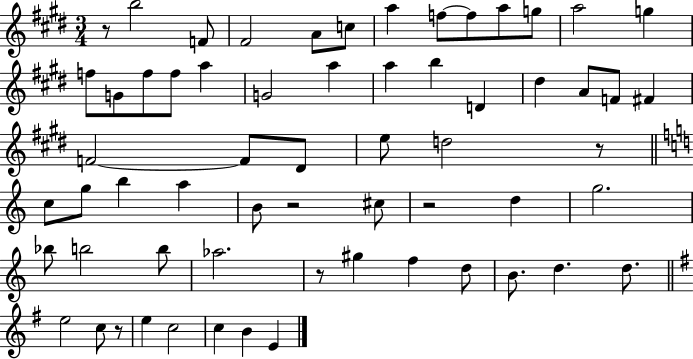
{
  \clef treble
  \numericTimeSignature
  \time 3/4
  \key e \major
  r8 b''2 f'8 | fis'2 a'8 c''8 | a''4 f''8~ f''8 a''8 g''8 | a''2 g''4 | \break f''8 g'8 f''8 f''8 a''4 | g'2 a''4 | a''4 b''4 d'4 | dis''4 a'8 f'8 fis'4 | \break f'2~ f'8 dis'8 | e''8 d''2 r8 | \bar "||" \break \key c \major c''8 g''8 b''4 a''4 | b'8 r2 cis''8 | r2 d''4 | g''2. | \break bes''8 b''2 b''8 | aes''2. | r8 gis''4 f''4 d''8 | b'8. d''4. d''8. | \break \bar "||" \break \key g \major e''2 c''8 r8 | e''4 c''2 | c''4 b'4 e'4 | \bar "|."
}